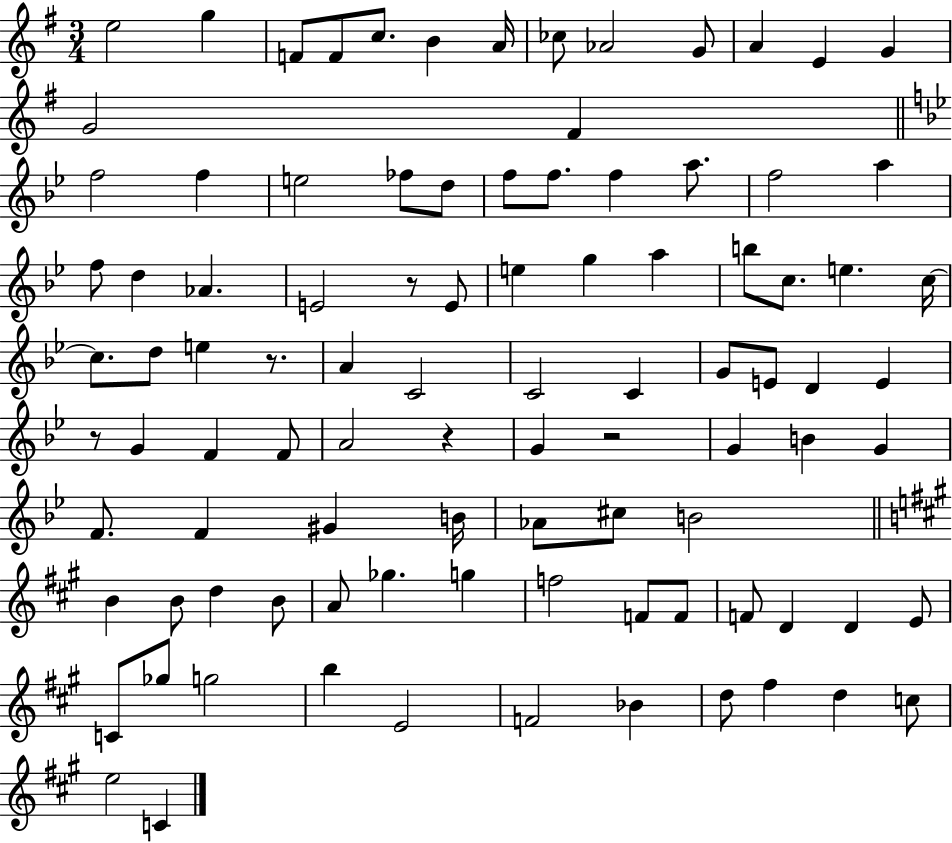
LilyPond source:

{
  \clef treble
  \numericTimeSignature
  \time 3/4
  \key g \major
  e''2 g''4 | f'8 f'8 c''8. b'4 a'16 | ces''8 aes'2 g'8 | a'4 e'4 g'4 | \break g'2 fis'4 | \bar "||" \break \key g \minor f''2 f''4 | e''2 fes''8 d''8 | f''8 f''8. f''4 a''8. | f''2 a''4 | \break f''8 d''4 aes'4. | e'2 r8 e'8 | e''4 g''4 a''4 | b''8 c''8. e''4. c''16~ | \break c''8. d''8 e''4 r8. | a'4 c'2 | c'2 c'4 | g'8 e'8 d'4 e'4 | \break r8 g'4 f'4 f'8 | a'2 r4 | g'4 r2 | g'4 b'4 g'4 | \break f'8. f'4 gis'4 b'16 | aes'8 cis''8 b'2 | \bar "||" \break \key a \major b'4 b'8 d''4 b'8 | a'8 ges''4. g''4 | f''2 f'8 f'8 | f'8 d'4 d'4 e'8 | \break c'8 ges''8 g''2 | b''4 e'2 | f'2 bes'4 | d''8 fis''4 d''4 c''8 | \break e''2 c'4 | \bar "|."
}